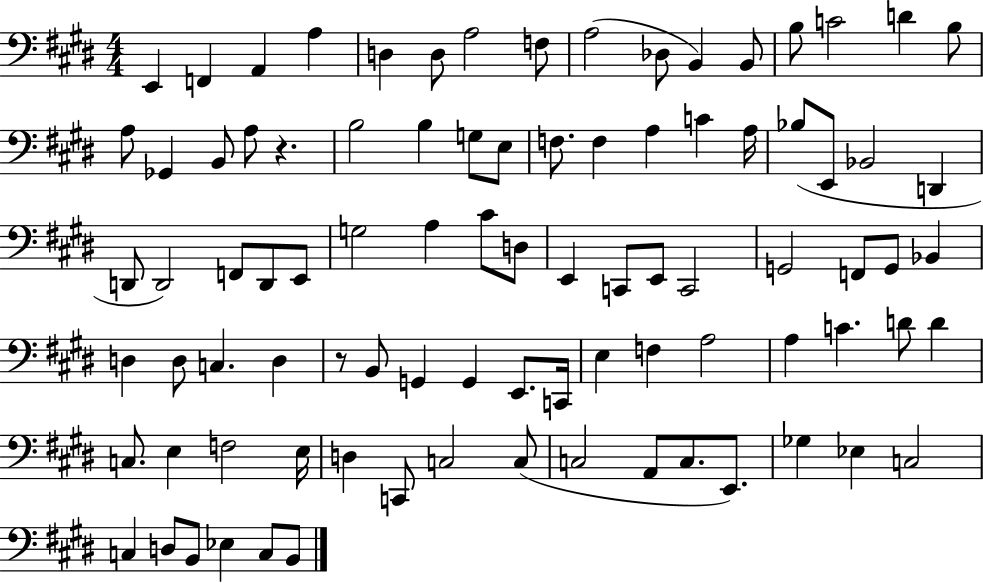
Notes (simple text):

E2/q F2/q A2/q A3/q D3/q D3/e A3/h F3/e A3/h Db3/e B2/q B2/e B3/e C4/h D4/q B3/e A3/e Gb2/q B2/e A3/e R/q. B3/h B3/q G3/e E3/e F3/e. F3/q A3/q C4/q A3/s Bb3/e E2/e Bb2/h D2/q D2/e D2/h F2/e D2/e E2/e G3/h A3/q C#4/e D3/e E2/q C2/e E2/e C2/h G2/h F2/e G2/e Bb2/q D3/q D3/e C3/q. D3/q R/e B2/e G2/q G2/q E2/e. C2/s E3/q F3/q A3/h A3/q C4/q. D4/e D4/q C3/e. E3/q F3/h E3/s D3/q C2/e C3/h C3/e C3/h A2/e C3/e. E2/e. Gb3/q Eb3/q C3/h C3/q D3/e B2/e Eb3/q C3/e B2/e